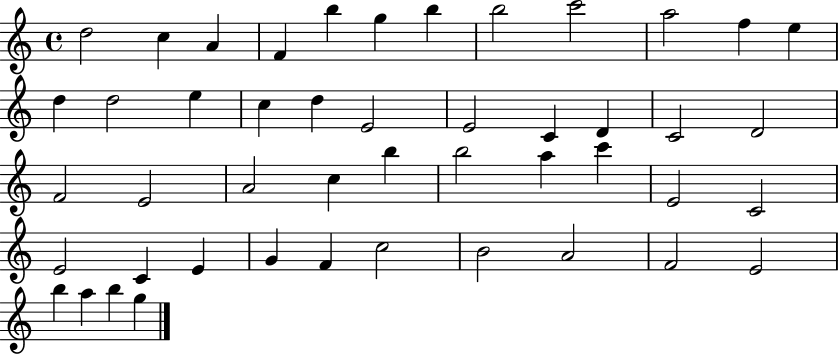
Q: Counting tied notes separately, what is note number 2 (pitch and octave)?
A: C5